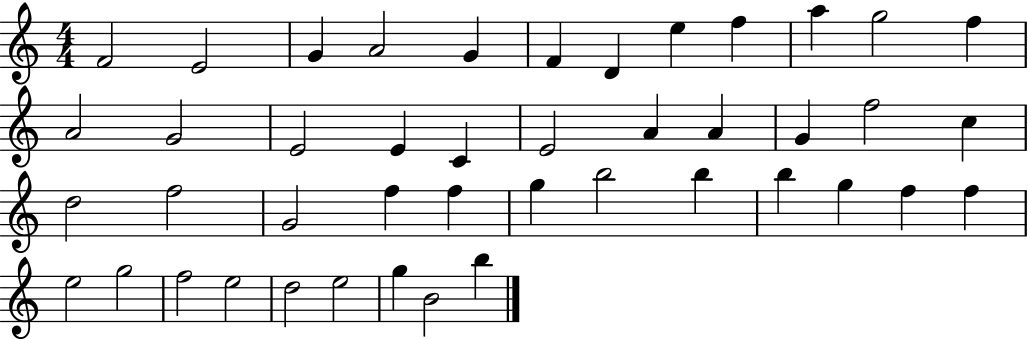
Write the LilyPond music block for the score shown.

{
  \clef treble
  \numericTimeSignature
  \time 4/4
  \key c \major
  f'2 e'2 | g'4 a'2 g'4 | f'4 d'4 e''4 f''4 | a''4 g''2 f''4 | \break a'2 g'2 | e'2 e'4 c'4 | e'2 a'4 a'4 | g'4 f''2 c''4 | \break d''2 f''2 | g'2 f''4 f''4 | g''4 b''2 b''4 | b''4 g''4 f''4 f''4 | \break e''2 g''2 | f''2 e''2 | d''2 e''2 | g''4 b'2 b''4 | \break \bar "|."
}